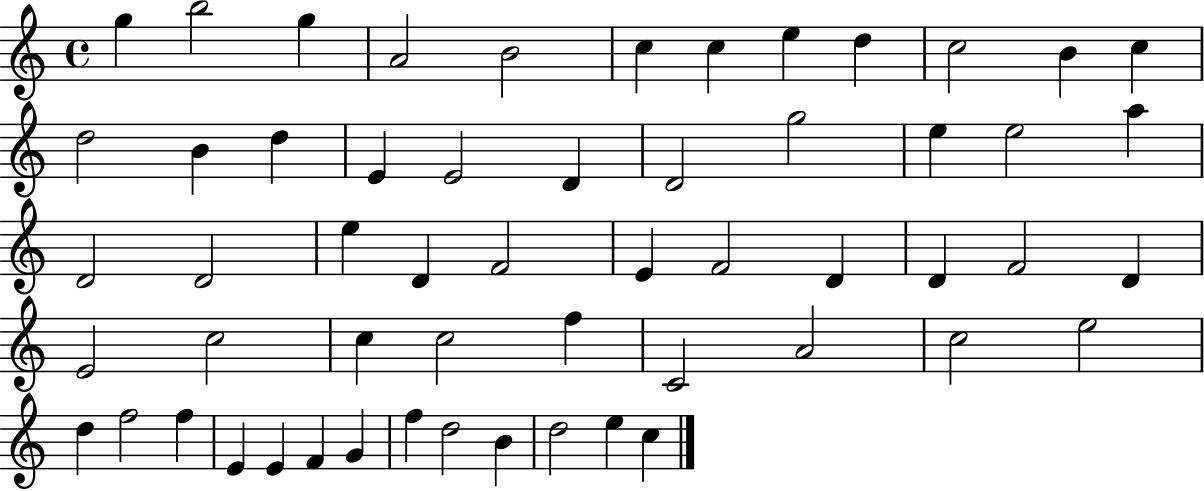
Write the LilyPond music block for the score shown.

{
  \clef treble
  \time 4/4
  \defaultTimeSignature
  \key c \major
  g''4 b''2 g''4 | a'2 b'2 | c''4 c''4 e''4 d''4 | c''2 b'4 c''4 | \break d''2 b'4 d''4 | e'4 e'2 d'4 | d'2 g''2 | e''4 e''2 a''4 | \break d'2 d'2 | e''4 d'4 f'2 | e'4 f'2 d'4 | d'4 f'2 d'4 | \break e'2 c''2 | c''4 c''2 f''4 | c'2 a'2 | c''2 e''2 | \break d''4 f''2 f''4 | e'4 e'4 f'4 g'4 | f''4 d''2 b'4 | d''2 e''4 c''4 | \break \bar "|."
}